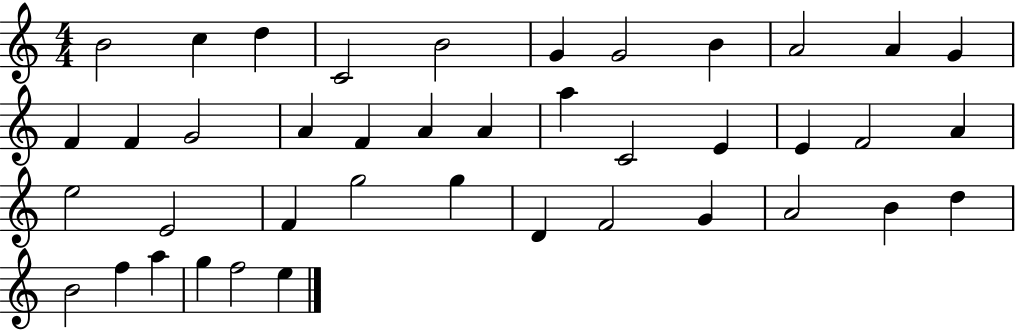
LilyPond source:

{
  \clef treble
  \numericTimeSignature
  \time 4/4
  \key c \major
  b'2 c''4 d''4 | c'2 b'2 | g'4 g'2 b'4 | a'2 a'4 g'4 | \break f'4 f'4 g'2 | a'4 f'4 a'4 a'4 | a''4 c'2 e'4 | e'4 f'2 a'4 | \break e''2 e'2 | f'4 g''2 g''4 | d'4 f'2 g'4 | a'2 b'4 d''4 | \break b'2 f''4 a''4 | g''4 f''2 e''4 | \bar "|."
}